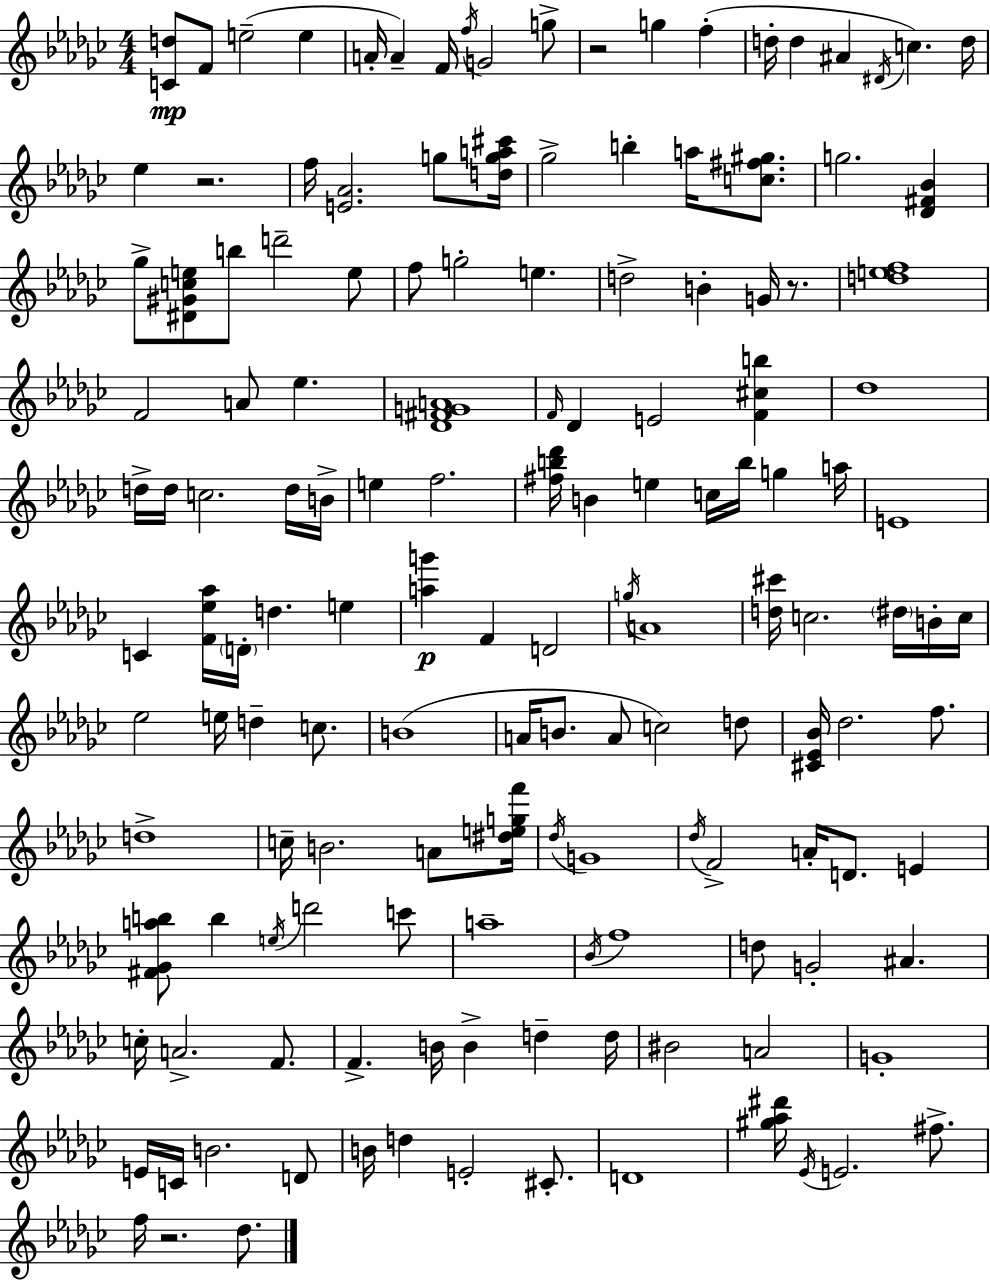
[C4,D5]/e F4/e E5/h E5/q A4/s A4/q F4/s {F5/s} G4/h G5/e R/h G5/q F5/q D5/s D5/q A#4/q {D#4/s} C5/q. D5/s Eb5/q R/h. F5/s [E4,Ab4]/h. G5/e [D5,G5,A5,C#6]/s Gb5/h B5/q A5/s [C5,F#5,G#5]/e. G5/h. [Db4,F#4,Bb4]/q Gb5/e [D#4,G#4,C5,E5]/e B5/e D6/h E5/e F5/e G5/h E5/q. D5/h B4/q G4/s R/e. [D5,E5,F5]/w F4/h A4/e Eb5/q. [Db4,F#4,G4,A4]/w {F4/s} Db4/q E4/h [F4,C#5,B5]/q Db5/w D5/s D5/s C5/h. D5/s B4/s E5/q F5/h. [F#5,B5,Db6]/s B4/q E5/q C5/s B5/s G5/q A5/s E4/w C4/q [F4,Eb5,Ab5]/s D4/s D5/q. E5/q [A5,G6]/q F4/q D4/h {G5/s} A4/w [D5,C#6]/s C5/h. D#5/s B4/s C5/s Eb5/h E5/s D5/q C5/e. B4/w A4/s B4/e. A4/e C5/h D5/e [C#4,Eb4,Bb4]/s Db5/h. F5/e. D5/w C5/s B4/h. A4/e [D#5,E5,G5,F6]/s {Db5/s} G4/w {Db5/s} F4/h A4/s D4/e. E4/q [F#4,Gb4,A5,B5]/e B5/q {E5/s} D6/h C6/e A5/w {Bb4/s} F5/w D5/e G4/h A#4/q. C5/s A4/h. F4/e. F4/q. B4/s B4/q D5/q D5/s B#4/h A4/h G4/w E4/s C4/s B4/h. D4/e B4/s D5/q E4/h C#4/e. D4/w [G#5,Ab5,D#6]/s {Eb4/s} E4/h. F#5/e. F5/s R/h. Db5/e.